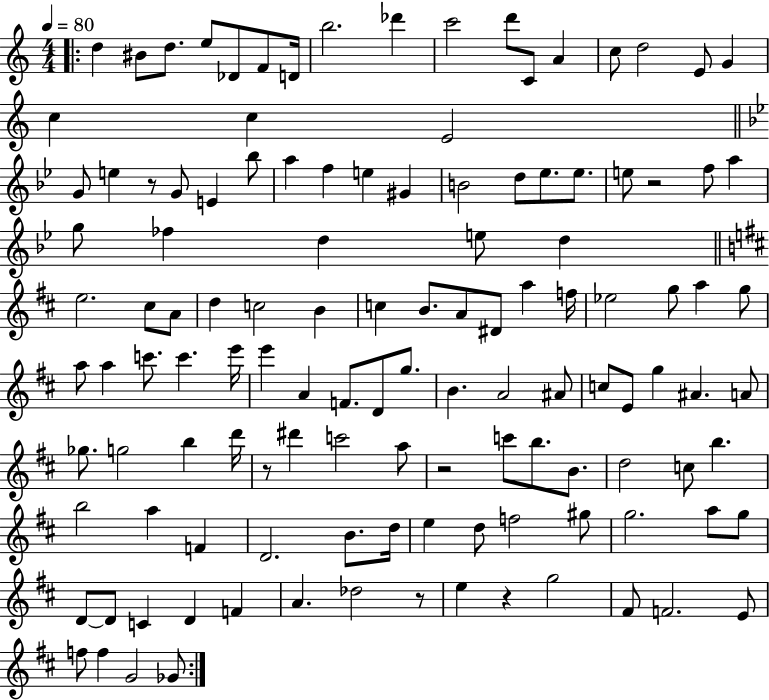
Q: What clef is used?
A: treble